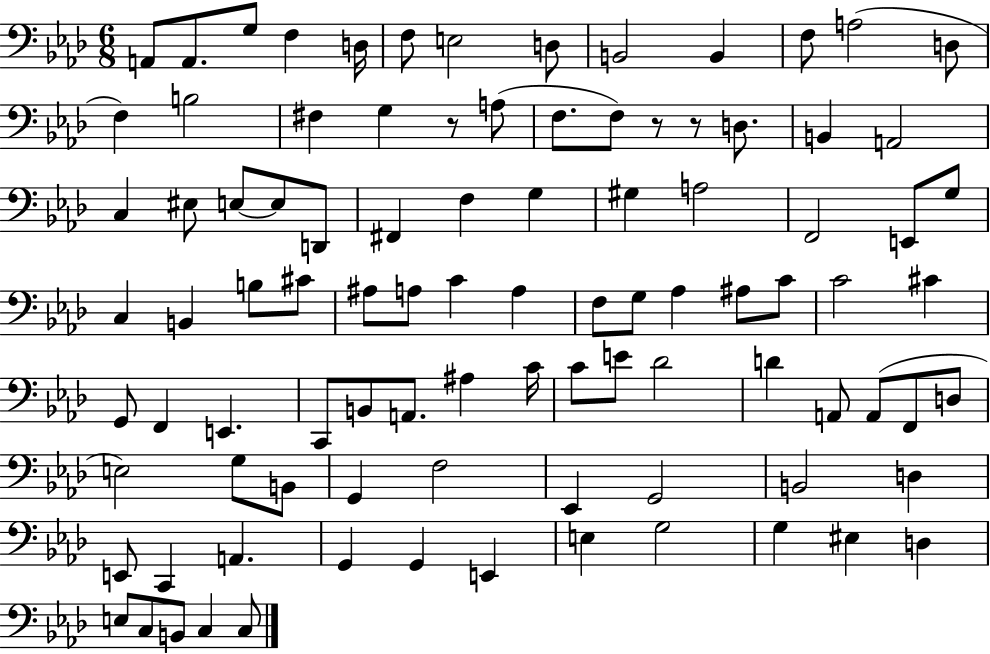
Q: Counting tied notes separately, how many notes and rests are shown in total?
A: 95